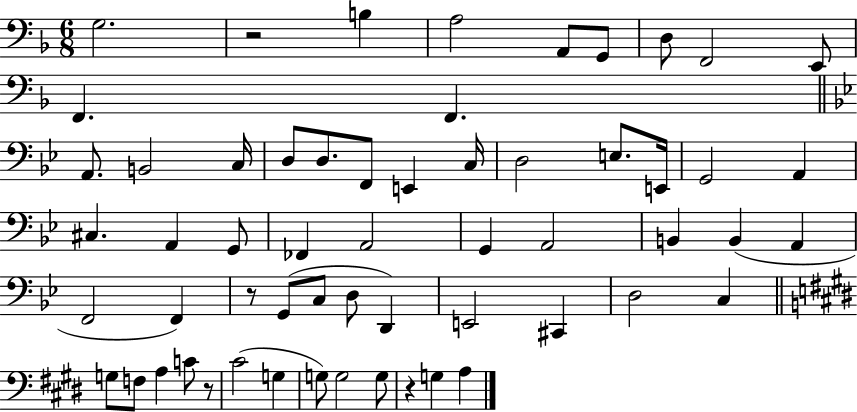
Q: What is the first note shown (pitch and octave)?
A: G3